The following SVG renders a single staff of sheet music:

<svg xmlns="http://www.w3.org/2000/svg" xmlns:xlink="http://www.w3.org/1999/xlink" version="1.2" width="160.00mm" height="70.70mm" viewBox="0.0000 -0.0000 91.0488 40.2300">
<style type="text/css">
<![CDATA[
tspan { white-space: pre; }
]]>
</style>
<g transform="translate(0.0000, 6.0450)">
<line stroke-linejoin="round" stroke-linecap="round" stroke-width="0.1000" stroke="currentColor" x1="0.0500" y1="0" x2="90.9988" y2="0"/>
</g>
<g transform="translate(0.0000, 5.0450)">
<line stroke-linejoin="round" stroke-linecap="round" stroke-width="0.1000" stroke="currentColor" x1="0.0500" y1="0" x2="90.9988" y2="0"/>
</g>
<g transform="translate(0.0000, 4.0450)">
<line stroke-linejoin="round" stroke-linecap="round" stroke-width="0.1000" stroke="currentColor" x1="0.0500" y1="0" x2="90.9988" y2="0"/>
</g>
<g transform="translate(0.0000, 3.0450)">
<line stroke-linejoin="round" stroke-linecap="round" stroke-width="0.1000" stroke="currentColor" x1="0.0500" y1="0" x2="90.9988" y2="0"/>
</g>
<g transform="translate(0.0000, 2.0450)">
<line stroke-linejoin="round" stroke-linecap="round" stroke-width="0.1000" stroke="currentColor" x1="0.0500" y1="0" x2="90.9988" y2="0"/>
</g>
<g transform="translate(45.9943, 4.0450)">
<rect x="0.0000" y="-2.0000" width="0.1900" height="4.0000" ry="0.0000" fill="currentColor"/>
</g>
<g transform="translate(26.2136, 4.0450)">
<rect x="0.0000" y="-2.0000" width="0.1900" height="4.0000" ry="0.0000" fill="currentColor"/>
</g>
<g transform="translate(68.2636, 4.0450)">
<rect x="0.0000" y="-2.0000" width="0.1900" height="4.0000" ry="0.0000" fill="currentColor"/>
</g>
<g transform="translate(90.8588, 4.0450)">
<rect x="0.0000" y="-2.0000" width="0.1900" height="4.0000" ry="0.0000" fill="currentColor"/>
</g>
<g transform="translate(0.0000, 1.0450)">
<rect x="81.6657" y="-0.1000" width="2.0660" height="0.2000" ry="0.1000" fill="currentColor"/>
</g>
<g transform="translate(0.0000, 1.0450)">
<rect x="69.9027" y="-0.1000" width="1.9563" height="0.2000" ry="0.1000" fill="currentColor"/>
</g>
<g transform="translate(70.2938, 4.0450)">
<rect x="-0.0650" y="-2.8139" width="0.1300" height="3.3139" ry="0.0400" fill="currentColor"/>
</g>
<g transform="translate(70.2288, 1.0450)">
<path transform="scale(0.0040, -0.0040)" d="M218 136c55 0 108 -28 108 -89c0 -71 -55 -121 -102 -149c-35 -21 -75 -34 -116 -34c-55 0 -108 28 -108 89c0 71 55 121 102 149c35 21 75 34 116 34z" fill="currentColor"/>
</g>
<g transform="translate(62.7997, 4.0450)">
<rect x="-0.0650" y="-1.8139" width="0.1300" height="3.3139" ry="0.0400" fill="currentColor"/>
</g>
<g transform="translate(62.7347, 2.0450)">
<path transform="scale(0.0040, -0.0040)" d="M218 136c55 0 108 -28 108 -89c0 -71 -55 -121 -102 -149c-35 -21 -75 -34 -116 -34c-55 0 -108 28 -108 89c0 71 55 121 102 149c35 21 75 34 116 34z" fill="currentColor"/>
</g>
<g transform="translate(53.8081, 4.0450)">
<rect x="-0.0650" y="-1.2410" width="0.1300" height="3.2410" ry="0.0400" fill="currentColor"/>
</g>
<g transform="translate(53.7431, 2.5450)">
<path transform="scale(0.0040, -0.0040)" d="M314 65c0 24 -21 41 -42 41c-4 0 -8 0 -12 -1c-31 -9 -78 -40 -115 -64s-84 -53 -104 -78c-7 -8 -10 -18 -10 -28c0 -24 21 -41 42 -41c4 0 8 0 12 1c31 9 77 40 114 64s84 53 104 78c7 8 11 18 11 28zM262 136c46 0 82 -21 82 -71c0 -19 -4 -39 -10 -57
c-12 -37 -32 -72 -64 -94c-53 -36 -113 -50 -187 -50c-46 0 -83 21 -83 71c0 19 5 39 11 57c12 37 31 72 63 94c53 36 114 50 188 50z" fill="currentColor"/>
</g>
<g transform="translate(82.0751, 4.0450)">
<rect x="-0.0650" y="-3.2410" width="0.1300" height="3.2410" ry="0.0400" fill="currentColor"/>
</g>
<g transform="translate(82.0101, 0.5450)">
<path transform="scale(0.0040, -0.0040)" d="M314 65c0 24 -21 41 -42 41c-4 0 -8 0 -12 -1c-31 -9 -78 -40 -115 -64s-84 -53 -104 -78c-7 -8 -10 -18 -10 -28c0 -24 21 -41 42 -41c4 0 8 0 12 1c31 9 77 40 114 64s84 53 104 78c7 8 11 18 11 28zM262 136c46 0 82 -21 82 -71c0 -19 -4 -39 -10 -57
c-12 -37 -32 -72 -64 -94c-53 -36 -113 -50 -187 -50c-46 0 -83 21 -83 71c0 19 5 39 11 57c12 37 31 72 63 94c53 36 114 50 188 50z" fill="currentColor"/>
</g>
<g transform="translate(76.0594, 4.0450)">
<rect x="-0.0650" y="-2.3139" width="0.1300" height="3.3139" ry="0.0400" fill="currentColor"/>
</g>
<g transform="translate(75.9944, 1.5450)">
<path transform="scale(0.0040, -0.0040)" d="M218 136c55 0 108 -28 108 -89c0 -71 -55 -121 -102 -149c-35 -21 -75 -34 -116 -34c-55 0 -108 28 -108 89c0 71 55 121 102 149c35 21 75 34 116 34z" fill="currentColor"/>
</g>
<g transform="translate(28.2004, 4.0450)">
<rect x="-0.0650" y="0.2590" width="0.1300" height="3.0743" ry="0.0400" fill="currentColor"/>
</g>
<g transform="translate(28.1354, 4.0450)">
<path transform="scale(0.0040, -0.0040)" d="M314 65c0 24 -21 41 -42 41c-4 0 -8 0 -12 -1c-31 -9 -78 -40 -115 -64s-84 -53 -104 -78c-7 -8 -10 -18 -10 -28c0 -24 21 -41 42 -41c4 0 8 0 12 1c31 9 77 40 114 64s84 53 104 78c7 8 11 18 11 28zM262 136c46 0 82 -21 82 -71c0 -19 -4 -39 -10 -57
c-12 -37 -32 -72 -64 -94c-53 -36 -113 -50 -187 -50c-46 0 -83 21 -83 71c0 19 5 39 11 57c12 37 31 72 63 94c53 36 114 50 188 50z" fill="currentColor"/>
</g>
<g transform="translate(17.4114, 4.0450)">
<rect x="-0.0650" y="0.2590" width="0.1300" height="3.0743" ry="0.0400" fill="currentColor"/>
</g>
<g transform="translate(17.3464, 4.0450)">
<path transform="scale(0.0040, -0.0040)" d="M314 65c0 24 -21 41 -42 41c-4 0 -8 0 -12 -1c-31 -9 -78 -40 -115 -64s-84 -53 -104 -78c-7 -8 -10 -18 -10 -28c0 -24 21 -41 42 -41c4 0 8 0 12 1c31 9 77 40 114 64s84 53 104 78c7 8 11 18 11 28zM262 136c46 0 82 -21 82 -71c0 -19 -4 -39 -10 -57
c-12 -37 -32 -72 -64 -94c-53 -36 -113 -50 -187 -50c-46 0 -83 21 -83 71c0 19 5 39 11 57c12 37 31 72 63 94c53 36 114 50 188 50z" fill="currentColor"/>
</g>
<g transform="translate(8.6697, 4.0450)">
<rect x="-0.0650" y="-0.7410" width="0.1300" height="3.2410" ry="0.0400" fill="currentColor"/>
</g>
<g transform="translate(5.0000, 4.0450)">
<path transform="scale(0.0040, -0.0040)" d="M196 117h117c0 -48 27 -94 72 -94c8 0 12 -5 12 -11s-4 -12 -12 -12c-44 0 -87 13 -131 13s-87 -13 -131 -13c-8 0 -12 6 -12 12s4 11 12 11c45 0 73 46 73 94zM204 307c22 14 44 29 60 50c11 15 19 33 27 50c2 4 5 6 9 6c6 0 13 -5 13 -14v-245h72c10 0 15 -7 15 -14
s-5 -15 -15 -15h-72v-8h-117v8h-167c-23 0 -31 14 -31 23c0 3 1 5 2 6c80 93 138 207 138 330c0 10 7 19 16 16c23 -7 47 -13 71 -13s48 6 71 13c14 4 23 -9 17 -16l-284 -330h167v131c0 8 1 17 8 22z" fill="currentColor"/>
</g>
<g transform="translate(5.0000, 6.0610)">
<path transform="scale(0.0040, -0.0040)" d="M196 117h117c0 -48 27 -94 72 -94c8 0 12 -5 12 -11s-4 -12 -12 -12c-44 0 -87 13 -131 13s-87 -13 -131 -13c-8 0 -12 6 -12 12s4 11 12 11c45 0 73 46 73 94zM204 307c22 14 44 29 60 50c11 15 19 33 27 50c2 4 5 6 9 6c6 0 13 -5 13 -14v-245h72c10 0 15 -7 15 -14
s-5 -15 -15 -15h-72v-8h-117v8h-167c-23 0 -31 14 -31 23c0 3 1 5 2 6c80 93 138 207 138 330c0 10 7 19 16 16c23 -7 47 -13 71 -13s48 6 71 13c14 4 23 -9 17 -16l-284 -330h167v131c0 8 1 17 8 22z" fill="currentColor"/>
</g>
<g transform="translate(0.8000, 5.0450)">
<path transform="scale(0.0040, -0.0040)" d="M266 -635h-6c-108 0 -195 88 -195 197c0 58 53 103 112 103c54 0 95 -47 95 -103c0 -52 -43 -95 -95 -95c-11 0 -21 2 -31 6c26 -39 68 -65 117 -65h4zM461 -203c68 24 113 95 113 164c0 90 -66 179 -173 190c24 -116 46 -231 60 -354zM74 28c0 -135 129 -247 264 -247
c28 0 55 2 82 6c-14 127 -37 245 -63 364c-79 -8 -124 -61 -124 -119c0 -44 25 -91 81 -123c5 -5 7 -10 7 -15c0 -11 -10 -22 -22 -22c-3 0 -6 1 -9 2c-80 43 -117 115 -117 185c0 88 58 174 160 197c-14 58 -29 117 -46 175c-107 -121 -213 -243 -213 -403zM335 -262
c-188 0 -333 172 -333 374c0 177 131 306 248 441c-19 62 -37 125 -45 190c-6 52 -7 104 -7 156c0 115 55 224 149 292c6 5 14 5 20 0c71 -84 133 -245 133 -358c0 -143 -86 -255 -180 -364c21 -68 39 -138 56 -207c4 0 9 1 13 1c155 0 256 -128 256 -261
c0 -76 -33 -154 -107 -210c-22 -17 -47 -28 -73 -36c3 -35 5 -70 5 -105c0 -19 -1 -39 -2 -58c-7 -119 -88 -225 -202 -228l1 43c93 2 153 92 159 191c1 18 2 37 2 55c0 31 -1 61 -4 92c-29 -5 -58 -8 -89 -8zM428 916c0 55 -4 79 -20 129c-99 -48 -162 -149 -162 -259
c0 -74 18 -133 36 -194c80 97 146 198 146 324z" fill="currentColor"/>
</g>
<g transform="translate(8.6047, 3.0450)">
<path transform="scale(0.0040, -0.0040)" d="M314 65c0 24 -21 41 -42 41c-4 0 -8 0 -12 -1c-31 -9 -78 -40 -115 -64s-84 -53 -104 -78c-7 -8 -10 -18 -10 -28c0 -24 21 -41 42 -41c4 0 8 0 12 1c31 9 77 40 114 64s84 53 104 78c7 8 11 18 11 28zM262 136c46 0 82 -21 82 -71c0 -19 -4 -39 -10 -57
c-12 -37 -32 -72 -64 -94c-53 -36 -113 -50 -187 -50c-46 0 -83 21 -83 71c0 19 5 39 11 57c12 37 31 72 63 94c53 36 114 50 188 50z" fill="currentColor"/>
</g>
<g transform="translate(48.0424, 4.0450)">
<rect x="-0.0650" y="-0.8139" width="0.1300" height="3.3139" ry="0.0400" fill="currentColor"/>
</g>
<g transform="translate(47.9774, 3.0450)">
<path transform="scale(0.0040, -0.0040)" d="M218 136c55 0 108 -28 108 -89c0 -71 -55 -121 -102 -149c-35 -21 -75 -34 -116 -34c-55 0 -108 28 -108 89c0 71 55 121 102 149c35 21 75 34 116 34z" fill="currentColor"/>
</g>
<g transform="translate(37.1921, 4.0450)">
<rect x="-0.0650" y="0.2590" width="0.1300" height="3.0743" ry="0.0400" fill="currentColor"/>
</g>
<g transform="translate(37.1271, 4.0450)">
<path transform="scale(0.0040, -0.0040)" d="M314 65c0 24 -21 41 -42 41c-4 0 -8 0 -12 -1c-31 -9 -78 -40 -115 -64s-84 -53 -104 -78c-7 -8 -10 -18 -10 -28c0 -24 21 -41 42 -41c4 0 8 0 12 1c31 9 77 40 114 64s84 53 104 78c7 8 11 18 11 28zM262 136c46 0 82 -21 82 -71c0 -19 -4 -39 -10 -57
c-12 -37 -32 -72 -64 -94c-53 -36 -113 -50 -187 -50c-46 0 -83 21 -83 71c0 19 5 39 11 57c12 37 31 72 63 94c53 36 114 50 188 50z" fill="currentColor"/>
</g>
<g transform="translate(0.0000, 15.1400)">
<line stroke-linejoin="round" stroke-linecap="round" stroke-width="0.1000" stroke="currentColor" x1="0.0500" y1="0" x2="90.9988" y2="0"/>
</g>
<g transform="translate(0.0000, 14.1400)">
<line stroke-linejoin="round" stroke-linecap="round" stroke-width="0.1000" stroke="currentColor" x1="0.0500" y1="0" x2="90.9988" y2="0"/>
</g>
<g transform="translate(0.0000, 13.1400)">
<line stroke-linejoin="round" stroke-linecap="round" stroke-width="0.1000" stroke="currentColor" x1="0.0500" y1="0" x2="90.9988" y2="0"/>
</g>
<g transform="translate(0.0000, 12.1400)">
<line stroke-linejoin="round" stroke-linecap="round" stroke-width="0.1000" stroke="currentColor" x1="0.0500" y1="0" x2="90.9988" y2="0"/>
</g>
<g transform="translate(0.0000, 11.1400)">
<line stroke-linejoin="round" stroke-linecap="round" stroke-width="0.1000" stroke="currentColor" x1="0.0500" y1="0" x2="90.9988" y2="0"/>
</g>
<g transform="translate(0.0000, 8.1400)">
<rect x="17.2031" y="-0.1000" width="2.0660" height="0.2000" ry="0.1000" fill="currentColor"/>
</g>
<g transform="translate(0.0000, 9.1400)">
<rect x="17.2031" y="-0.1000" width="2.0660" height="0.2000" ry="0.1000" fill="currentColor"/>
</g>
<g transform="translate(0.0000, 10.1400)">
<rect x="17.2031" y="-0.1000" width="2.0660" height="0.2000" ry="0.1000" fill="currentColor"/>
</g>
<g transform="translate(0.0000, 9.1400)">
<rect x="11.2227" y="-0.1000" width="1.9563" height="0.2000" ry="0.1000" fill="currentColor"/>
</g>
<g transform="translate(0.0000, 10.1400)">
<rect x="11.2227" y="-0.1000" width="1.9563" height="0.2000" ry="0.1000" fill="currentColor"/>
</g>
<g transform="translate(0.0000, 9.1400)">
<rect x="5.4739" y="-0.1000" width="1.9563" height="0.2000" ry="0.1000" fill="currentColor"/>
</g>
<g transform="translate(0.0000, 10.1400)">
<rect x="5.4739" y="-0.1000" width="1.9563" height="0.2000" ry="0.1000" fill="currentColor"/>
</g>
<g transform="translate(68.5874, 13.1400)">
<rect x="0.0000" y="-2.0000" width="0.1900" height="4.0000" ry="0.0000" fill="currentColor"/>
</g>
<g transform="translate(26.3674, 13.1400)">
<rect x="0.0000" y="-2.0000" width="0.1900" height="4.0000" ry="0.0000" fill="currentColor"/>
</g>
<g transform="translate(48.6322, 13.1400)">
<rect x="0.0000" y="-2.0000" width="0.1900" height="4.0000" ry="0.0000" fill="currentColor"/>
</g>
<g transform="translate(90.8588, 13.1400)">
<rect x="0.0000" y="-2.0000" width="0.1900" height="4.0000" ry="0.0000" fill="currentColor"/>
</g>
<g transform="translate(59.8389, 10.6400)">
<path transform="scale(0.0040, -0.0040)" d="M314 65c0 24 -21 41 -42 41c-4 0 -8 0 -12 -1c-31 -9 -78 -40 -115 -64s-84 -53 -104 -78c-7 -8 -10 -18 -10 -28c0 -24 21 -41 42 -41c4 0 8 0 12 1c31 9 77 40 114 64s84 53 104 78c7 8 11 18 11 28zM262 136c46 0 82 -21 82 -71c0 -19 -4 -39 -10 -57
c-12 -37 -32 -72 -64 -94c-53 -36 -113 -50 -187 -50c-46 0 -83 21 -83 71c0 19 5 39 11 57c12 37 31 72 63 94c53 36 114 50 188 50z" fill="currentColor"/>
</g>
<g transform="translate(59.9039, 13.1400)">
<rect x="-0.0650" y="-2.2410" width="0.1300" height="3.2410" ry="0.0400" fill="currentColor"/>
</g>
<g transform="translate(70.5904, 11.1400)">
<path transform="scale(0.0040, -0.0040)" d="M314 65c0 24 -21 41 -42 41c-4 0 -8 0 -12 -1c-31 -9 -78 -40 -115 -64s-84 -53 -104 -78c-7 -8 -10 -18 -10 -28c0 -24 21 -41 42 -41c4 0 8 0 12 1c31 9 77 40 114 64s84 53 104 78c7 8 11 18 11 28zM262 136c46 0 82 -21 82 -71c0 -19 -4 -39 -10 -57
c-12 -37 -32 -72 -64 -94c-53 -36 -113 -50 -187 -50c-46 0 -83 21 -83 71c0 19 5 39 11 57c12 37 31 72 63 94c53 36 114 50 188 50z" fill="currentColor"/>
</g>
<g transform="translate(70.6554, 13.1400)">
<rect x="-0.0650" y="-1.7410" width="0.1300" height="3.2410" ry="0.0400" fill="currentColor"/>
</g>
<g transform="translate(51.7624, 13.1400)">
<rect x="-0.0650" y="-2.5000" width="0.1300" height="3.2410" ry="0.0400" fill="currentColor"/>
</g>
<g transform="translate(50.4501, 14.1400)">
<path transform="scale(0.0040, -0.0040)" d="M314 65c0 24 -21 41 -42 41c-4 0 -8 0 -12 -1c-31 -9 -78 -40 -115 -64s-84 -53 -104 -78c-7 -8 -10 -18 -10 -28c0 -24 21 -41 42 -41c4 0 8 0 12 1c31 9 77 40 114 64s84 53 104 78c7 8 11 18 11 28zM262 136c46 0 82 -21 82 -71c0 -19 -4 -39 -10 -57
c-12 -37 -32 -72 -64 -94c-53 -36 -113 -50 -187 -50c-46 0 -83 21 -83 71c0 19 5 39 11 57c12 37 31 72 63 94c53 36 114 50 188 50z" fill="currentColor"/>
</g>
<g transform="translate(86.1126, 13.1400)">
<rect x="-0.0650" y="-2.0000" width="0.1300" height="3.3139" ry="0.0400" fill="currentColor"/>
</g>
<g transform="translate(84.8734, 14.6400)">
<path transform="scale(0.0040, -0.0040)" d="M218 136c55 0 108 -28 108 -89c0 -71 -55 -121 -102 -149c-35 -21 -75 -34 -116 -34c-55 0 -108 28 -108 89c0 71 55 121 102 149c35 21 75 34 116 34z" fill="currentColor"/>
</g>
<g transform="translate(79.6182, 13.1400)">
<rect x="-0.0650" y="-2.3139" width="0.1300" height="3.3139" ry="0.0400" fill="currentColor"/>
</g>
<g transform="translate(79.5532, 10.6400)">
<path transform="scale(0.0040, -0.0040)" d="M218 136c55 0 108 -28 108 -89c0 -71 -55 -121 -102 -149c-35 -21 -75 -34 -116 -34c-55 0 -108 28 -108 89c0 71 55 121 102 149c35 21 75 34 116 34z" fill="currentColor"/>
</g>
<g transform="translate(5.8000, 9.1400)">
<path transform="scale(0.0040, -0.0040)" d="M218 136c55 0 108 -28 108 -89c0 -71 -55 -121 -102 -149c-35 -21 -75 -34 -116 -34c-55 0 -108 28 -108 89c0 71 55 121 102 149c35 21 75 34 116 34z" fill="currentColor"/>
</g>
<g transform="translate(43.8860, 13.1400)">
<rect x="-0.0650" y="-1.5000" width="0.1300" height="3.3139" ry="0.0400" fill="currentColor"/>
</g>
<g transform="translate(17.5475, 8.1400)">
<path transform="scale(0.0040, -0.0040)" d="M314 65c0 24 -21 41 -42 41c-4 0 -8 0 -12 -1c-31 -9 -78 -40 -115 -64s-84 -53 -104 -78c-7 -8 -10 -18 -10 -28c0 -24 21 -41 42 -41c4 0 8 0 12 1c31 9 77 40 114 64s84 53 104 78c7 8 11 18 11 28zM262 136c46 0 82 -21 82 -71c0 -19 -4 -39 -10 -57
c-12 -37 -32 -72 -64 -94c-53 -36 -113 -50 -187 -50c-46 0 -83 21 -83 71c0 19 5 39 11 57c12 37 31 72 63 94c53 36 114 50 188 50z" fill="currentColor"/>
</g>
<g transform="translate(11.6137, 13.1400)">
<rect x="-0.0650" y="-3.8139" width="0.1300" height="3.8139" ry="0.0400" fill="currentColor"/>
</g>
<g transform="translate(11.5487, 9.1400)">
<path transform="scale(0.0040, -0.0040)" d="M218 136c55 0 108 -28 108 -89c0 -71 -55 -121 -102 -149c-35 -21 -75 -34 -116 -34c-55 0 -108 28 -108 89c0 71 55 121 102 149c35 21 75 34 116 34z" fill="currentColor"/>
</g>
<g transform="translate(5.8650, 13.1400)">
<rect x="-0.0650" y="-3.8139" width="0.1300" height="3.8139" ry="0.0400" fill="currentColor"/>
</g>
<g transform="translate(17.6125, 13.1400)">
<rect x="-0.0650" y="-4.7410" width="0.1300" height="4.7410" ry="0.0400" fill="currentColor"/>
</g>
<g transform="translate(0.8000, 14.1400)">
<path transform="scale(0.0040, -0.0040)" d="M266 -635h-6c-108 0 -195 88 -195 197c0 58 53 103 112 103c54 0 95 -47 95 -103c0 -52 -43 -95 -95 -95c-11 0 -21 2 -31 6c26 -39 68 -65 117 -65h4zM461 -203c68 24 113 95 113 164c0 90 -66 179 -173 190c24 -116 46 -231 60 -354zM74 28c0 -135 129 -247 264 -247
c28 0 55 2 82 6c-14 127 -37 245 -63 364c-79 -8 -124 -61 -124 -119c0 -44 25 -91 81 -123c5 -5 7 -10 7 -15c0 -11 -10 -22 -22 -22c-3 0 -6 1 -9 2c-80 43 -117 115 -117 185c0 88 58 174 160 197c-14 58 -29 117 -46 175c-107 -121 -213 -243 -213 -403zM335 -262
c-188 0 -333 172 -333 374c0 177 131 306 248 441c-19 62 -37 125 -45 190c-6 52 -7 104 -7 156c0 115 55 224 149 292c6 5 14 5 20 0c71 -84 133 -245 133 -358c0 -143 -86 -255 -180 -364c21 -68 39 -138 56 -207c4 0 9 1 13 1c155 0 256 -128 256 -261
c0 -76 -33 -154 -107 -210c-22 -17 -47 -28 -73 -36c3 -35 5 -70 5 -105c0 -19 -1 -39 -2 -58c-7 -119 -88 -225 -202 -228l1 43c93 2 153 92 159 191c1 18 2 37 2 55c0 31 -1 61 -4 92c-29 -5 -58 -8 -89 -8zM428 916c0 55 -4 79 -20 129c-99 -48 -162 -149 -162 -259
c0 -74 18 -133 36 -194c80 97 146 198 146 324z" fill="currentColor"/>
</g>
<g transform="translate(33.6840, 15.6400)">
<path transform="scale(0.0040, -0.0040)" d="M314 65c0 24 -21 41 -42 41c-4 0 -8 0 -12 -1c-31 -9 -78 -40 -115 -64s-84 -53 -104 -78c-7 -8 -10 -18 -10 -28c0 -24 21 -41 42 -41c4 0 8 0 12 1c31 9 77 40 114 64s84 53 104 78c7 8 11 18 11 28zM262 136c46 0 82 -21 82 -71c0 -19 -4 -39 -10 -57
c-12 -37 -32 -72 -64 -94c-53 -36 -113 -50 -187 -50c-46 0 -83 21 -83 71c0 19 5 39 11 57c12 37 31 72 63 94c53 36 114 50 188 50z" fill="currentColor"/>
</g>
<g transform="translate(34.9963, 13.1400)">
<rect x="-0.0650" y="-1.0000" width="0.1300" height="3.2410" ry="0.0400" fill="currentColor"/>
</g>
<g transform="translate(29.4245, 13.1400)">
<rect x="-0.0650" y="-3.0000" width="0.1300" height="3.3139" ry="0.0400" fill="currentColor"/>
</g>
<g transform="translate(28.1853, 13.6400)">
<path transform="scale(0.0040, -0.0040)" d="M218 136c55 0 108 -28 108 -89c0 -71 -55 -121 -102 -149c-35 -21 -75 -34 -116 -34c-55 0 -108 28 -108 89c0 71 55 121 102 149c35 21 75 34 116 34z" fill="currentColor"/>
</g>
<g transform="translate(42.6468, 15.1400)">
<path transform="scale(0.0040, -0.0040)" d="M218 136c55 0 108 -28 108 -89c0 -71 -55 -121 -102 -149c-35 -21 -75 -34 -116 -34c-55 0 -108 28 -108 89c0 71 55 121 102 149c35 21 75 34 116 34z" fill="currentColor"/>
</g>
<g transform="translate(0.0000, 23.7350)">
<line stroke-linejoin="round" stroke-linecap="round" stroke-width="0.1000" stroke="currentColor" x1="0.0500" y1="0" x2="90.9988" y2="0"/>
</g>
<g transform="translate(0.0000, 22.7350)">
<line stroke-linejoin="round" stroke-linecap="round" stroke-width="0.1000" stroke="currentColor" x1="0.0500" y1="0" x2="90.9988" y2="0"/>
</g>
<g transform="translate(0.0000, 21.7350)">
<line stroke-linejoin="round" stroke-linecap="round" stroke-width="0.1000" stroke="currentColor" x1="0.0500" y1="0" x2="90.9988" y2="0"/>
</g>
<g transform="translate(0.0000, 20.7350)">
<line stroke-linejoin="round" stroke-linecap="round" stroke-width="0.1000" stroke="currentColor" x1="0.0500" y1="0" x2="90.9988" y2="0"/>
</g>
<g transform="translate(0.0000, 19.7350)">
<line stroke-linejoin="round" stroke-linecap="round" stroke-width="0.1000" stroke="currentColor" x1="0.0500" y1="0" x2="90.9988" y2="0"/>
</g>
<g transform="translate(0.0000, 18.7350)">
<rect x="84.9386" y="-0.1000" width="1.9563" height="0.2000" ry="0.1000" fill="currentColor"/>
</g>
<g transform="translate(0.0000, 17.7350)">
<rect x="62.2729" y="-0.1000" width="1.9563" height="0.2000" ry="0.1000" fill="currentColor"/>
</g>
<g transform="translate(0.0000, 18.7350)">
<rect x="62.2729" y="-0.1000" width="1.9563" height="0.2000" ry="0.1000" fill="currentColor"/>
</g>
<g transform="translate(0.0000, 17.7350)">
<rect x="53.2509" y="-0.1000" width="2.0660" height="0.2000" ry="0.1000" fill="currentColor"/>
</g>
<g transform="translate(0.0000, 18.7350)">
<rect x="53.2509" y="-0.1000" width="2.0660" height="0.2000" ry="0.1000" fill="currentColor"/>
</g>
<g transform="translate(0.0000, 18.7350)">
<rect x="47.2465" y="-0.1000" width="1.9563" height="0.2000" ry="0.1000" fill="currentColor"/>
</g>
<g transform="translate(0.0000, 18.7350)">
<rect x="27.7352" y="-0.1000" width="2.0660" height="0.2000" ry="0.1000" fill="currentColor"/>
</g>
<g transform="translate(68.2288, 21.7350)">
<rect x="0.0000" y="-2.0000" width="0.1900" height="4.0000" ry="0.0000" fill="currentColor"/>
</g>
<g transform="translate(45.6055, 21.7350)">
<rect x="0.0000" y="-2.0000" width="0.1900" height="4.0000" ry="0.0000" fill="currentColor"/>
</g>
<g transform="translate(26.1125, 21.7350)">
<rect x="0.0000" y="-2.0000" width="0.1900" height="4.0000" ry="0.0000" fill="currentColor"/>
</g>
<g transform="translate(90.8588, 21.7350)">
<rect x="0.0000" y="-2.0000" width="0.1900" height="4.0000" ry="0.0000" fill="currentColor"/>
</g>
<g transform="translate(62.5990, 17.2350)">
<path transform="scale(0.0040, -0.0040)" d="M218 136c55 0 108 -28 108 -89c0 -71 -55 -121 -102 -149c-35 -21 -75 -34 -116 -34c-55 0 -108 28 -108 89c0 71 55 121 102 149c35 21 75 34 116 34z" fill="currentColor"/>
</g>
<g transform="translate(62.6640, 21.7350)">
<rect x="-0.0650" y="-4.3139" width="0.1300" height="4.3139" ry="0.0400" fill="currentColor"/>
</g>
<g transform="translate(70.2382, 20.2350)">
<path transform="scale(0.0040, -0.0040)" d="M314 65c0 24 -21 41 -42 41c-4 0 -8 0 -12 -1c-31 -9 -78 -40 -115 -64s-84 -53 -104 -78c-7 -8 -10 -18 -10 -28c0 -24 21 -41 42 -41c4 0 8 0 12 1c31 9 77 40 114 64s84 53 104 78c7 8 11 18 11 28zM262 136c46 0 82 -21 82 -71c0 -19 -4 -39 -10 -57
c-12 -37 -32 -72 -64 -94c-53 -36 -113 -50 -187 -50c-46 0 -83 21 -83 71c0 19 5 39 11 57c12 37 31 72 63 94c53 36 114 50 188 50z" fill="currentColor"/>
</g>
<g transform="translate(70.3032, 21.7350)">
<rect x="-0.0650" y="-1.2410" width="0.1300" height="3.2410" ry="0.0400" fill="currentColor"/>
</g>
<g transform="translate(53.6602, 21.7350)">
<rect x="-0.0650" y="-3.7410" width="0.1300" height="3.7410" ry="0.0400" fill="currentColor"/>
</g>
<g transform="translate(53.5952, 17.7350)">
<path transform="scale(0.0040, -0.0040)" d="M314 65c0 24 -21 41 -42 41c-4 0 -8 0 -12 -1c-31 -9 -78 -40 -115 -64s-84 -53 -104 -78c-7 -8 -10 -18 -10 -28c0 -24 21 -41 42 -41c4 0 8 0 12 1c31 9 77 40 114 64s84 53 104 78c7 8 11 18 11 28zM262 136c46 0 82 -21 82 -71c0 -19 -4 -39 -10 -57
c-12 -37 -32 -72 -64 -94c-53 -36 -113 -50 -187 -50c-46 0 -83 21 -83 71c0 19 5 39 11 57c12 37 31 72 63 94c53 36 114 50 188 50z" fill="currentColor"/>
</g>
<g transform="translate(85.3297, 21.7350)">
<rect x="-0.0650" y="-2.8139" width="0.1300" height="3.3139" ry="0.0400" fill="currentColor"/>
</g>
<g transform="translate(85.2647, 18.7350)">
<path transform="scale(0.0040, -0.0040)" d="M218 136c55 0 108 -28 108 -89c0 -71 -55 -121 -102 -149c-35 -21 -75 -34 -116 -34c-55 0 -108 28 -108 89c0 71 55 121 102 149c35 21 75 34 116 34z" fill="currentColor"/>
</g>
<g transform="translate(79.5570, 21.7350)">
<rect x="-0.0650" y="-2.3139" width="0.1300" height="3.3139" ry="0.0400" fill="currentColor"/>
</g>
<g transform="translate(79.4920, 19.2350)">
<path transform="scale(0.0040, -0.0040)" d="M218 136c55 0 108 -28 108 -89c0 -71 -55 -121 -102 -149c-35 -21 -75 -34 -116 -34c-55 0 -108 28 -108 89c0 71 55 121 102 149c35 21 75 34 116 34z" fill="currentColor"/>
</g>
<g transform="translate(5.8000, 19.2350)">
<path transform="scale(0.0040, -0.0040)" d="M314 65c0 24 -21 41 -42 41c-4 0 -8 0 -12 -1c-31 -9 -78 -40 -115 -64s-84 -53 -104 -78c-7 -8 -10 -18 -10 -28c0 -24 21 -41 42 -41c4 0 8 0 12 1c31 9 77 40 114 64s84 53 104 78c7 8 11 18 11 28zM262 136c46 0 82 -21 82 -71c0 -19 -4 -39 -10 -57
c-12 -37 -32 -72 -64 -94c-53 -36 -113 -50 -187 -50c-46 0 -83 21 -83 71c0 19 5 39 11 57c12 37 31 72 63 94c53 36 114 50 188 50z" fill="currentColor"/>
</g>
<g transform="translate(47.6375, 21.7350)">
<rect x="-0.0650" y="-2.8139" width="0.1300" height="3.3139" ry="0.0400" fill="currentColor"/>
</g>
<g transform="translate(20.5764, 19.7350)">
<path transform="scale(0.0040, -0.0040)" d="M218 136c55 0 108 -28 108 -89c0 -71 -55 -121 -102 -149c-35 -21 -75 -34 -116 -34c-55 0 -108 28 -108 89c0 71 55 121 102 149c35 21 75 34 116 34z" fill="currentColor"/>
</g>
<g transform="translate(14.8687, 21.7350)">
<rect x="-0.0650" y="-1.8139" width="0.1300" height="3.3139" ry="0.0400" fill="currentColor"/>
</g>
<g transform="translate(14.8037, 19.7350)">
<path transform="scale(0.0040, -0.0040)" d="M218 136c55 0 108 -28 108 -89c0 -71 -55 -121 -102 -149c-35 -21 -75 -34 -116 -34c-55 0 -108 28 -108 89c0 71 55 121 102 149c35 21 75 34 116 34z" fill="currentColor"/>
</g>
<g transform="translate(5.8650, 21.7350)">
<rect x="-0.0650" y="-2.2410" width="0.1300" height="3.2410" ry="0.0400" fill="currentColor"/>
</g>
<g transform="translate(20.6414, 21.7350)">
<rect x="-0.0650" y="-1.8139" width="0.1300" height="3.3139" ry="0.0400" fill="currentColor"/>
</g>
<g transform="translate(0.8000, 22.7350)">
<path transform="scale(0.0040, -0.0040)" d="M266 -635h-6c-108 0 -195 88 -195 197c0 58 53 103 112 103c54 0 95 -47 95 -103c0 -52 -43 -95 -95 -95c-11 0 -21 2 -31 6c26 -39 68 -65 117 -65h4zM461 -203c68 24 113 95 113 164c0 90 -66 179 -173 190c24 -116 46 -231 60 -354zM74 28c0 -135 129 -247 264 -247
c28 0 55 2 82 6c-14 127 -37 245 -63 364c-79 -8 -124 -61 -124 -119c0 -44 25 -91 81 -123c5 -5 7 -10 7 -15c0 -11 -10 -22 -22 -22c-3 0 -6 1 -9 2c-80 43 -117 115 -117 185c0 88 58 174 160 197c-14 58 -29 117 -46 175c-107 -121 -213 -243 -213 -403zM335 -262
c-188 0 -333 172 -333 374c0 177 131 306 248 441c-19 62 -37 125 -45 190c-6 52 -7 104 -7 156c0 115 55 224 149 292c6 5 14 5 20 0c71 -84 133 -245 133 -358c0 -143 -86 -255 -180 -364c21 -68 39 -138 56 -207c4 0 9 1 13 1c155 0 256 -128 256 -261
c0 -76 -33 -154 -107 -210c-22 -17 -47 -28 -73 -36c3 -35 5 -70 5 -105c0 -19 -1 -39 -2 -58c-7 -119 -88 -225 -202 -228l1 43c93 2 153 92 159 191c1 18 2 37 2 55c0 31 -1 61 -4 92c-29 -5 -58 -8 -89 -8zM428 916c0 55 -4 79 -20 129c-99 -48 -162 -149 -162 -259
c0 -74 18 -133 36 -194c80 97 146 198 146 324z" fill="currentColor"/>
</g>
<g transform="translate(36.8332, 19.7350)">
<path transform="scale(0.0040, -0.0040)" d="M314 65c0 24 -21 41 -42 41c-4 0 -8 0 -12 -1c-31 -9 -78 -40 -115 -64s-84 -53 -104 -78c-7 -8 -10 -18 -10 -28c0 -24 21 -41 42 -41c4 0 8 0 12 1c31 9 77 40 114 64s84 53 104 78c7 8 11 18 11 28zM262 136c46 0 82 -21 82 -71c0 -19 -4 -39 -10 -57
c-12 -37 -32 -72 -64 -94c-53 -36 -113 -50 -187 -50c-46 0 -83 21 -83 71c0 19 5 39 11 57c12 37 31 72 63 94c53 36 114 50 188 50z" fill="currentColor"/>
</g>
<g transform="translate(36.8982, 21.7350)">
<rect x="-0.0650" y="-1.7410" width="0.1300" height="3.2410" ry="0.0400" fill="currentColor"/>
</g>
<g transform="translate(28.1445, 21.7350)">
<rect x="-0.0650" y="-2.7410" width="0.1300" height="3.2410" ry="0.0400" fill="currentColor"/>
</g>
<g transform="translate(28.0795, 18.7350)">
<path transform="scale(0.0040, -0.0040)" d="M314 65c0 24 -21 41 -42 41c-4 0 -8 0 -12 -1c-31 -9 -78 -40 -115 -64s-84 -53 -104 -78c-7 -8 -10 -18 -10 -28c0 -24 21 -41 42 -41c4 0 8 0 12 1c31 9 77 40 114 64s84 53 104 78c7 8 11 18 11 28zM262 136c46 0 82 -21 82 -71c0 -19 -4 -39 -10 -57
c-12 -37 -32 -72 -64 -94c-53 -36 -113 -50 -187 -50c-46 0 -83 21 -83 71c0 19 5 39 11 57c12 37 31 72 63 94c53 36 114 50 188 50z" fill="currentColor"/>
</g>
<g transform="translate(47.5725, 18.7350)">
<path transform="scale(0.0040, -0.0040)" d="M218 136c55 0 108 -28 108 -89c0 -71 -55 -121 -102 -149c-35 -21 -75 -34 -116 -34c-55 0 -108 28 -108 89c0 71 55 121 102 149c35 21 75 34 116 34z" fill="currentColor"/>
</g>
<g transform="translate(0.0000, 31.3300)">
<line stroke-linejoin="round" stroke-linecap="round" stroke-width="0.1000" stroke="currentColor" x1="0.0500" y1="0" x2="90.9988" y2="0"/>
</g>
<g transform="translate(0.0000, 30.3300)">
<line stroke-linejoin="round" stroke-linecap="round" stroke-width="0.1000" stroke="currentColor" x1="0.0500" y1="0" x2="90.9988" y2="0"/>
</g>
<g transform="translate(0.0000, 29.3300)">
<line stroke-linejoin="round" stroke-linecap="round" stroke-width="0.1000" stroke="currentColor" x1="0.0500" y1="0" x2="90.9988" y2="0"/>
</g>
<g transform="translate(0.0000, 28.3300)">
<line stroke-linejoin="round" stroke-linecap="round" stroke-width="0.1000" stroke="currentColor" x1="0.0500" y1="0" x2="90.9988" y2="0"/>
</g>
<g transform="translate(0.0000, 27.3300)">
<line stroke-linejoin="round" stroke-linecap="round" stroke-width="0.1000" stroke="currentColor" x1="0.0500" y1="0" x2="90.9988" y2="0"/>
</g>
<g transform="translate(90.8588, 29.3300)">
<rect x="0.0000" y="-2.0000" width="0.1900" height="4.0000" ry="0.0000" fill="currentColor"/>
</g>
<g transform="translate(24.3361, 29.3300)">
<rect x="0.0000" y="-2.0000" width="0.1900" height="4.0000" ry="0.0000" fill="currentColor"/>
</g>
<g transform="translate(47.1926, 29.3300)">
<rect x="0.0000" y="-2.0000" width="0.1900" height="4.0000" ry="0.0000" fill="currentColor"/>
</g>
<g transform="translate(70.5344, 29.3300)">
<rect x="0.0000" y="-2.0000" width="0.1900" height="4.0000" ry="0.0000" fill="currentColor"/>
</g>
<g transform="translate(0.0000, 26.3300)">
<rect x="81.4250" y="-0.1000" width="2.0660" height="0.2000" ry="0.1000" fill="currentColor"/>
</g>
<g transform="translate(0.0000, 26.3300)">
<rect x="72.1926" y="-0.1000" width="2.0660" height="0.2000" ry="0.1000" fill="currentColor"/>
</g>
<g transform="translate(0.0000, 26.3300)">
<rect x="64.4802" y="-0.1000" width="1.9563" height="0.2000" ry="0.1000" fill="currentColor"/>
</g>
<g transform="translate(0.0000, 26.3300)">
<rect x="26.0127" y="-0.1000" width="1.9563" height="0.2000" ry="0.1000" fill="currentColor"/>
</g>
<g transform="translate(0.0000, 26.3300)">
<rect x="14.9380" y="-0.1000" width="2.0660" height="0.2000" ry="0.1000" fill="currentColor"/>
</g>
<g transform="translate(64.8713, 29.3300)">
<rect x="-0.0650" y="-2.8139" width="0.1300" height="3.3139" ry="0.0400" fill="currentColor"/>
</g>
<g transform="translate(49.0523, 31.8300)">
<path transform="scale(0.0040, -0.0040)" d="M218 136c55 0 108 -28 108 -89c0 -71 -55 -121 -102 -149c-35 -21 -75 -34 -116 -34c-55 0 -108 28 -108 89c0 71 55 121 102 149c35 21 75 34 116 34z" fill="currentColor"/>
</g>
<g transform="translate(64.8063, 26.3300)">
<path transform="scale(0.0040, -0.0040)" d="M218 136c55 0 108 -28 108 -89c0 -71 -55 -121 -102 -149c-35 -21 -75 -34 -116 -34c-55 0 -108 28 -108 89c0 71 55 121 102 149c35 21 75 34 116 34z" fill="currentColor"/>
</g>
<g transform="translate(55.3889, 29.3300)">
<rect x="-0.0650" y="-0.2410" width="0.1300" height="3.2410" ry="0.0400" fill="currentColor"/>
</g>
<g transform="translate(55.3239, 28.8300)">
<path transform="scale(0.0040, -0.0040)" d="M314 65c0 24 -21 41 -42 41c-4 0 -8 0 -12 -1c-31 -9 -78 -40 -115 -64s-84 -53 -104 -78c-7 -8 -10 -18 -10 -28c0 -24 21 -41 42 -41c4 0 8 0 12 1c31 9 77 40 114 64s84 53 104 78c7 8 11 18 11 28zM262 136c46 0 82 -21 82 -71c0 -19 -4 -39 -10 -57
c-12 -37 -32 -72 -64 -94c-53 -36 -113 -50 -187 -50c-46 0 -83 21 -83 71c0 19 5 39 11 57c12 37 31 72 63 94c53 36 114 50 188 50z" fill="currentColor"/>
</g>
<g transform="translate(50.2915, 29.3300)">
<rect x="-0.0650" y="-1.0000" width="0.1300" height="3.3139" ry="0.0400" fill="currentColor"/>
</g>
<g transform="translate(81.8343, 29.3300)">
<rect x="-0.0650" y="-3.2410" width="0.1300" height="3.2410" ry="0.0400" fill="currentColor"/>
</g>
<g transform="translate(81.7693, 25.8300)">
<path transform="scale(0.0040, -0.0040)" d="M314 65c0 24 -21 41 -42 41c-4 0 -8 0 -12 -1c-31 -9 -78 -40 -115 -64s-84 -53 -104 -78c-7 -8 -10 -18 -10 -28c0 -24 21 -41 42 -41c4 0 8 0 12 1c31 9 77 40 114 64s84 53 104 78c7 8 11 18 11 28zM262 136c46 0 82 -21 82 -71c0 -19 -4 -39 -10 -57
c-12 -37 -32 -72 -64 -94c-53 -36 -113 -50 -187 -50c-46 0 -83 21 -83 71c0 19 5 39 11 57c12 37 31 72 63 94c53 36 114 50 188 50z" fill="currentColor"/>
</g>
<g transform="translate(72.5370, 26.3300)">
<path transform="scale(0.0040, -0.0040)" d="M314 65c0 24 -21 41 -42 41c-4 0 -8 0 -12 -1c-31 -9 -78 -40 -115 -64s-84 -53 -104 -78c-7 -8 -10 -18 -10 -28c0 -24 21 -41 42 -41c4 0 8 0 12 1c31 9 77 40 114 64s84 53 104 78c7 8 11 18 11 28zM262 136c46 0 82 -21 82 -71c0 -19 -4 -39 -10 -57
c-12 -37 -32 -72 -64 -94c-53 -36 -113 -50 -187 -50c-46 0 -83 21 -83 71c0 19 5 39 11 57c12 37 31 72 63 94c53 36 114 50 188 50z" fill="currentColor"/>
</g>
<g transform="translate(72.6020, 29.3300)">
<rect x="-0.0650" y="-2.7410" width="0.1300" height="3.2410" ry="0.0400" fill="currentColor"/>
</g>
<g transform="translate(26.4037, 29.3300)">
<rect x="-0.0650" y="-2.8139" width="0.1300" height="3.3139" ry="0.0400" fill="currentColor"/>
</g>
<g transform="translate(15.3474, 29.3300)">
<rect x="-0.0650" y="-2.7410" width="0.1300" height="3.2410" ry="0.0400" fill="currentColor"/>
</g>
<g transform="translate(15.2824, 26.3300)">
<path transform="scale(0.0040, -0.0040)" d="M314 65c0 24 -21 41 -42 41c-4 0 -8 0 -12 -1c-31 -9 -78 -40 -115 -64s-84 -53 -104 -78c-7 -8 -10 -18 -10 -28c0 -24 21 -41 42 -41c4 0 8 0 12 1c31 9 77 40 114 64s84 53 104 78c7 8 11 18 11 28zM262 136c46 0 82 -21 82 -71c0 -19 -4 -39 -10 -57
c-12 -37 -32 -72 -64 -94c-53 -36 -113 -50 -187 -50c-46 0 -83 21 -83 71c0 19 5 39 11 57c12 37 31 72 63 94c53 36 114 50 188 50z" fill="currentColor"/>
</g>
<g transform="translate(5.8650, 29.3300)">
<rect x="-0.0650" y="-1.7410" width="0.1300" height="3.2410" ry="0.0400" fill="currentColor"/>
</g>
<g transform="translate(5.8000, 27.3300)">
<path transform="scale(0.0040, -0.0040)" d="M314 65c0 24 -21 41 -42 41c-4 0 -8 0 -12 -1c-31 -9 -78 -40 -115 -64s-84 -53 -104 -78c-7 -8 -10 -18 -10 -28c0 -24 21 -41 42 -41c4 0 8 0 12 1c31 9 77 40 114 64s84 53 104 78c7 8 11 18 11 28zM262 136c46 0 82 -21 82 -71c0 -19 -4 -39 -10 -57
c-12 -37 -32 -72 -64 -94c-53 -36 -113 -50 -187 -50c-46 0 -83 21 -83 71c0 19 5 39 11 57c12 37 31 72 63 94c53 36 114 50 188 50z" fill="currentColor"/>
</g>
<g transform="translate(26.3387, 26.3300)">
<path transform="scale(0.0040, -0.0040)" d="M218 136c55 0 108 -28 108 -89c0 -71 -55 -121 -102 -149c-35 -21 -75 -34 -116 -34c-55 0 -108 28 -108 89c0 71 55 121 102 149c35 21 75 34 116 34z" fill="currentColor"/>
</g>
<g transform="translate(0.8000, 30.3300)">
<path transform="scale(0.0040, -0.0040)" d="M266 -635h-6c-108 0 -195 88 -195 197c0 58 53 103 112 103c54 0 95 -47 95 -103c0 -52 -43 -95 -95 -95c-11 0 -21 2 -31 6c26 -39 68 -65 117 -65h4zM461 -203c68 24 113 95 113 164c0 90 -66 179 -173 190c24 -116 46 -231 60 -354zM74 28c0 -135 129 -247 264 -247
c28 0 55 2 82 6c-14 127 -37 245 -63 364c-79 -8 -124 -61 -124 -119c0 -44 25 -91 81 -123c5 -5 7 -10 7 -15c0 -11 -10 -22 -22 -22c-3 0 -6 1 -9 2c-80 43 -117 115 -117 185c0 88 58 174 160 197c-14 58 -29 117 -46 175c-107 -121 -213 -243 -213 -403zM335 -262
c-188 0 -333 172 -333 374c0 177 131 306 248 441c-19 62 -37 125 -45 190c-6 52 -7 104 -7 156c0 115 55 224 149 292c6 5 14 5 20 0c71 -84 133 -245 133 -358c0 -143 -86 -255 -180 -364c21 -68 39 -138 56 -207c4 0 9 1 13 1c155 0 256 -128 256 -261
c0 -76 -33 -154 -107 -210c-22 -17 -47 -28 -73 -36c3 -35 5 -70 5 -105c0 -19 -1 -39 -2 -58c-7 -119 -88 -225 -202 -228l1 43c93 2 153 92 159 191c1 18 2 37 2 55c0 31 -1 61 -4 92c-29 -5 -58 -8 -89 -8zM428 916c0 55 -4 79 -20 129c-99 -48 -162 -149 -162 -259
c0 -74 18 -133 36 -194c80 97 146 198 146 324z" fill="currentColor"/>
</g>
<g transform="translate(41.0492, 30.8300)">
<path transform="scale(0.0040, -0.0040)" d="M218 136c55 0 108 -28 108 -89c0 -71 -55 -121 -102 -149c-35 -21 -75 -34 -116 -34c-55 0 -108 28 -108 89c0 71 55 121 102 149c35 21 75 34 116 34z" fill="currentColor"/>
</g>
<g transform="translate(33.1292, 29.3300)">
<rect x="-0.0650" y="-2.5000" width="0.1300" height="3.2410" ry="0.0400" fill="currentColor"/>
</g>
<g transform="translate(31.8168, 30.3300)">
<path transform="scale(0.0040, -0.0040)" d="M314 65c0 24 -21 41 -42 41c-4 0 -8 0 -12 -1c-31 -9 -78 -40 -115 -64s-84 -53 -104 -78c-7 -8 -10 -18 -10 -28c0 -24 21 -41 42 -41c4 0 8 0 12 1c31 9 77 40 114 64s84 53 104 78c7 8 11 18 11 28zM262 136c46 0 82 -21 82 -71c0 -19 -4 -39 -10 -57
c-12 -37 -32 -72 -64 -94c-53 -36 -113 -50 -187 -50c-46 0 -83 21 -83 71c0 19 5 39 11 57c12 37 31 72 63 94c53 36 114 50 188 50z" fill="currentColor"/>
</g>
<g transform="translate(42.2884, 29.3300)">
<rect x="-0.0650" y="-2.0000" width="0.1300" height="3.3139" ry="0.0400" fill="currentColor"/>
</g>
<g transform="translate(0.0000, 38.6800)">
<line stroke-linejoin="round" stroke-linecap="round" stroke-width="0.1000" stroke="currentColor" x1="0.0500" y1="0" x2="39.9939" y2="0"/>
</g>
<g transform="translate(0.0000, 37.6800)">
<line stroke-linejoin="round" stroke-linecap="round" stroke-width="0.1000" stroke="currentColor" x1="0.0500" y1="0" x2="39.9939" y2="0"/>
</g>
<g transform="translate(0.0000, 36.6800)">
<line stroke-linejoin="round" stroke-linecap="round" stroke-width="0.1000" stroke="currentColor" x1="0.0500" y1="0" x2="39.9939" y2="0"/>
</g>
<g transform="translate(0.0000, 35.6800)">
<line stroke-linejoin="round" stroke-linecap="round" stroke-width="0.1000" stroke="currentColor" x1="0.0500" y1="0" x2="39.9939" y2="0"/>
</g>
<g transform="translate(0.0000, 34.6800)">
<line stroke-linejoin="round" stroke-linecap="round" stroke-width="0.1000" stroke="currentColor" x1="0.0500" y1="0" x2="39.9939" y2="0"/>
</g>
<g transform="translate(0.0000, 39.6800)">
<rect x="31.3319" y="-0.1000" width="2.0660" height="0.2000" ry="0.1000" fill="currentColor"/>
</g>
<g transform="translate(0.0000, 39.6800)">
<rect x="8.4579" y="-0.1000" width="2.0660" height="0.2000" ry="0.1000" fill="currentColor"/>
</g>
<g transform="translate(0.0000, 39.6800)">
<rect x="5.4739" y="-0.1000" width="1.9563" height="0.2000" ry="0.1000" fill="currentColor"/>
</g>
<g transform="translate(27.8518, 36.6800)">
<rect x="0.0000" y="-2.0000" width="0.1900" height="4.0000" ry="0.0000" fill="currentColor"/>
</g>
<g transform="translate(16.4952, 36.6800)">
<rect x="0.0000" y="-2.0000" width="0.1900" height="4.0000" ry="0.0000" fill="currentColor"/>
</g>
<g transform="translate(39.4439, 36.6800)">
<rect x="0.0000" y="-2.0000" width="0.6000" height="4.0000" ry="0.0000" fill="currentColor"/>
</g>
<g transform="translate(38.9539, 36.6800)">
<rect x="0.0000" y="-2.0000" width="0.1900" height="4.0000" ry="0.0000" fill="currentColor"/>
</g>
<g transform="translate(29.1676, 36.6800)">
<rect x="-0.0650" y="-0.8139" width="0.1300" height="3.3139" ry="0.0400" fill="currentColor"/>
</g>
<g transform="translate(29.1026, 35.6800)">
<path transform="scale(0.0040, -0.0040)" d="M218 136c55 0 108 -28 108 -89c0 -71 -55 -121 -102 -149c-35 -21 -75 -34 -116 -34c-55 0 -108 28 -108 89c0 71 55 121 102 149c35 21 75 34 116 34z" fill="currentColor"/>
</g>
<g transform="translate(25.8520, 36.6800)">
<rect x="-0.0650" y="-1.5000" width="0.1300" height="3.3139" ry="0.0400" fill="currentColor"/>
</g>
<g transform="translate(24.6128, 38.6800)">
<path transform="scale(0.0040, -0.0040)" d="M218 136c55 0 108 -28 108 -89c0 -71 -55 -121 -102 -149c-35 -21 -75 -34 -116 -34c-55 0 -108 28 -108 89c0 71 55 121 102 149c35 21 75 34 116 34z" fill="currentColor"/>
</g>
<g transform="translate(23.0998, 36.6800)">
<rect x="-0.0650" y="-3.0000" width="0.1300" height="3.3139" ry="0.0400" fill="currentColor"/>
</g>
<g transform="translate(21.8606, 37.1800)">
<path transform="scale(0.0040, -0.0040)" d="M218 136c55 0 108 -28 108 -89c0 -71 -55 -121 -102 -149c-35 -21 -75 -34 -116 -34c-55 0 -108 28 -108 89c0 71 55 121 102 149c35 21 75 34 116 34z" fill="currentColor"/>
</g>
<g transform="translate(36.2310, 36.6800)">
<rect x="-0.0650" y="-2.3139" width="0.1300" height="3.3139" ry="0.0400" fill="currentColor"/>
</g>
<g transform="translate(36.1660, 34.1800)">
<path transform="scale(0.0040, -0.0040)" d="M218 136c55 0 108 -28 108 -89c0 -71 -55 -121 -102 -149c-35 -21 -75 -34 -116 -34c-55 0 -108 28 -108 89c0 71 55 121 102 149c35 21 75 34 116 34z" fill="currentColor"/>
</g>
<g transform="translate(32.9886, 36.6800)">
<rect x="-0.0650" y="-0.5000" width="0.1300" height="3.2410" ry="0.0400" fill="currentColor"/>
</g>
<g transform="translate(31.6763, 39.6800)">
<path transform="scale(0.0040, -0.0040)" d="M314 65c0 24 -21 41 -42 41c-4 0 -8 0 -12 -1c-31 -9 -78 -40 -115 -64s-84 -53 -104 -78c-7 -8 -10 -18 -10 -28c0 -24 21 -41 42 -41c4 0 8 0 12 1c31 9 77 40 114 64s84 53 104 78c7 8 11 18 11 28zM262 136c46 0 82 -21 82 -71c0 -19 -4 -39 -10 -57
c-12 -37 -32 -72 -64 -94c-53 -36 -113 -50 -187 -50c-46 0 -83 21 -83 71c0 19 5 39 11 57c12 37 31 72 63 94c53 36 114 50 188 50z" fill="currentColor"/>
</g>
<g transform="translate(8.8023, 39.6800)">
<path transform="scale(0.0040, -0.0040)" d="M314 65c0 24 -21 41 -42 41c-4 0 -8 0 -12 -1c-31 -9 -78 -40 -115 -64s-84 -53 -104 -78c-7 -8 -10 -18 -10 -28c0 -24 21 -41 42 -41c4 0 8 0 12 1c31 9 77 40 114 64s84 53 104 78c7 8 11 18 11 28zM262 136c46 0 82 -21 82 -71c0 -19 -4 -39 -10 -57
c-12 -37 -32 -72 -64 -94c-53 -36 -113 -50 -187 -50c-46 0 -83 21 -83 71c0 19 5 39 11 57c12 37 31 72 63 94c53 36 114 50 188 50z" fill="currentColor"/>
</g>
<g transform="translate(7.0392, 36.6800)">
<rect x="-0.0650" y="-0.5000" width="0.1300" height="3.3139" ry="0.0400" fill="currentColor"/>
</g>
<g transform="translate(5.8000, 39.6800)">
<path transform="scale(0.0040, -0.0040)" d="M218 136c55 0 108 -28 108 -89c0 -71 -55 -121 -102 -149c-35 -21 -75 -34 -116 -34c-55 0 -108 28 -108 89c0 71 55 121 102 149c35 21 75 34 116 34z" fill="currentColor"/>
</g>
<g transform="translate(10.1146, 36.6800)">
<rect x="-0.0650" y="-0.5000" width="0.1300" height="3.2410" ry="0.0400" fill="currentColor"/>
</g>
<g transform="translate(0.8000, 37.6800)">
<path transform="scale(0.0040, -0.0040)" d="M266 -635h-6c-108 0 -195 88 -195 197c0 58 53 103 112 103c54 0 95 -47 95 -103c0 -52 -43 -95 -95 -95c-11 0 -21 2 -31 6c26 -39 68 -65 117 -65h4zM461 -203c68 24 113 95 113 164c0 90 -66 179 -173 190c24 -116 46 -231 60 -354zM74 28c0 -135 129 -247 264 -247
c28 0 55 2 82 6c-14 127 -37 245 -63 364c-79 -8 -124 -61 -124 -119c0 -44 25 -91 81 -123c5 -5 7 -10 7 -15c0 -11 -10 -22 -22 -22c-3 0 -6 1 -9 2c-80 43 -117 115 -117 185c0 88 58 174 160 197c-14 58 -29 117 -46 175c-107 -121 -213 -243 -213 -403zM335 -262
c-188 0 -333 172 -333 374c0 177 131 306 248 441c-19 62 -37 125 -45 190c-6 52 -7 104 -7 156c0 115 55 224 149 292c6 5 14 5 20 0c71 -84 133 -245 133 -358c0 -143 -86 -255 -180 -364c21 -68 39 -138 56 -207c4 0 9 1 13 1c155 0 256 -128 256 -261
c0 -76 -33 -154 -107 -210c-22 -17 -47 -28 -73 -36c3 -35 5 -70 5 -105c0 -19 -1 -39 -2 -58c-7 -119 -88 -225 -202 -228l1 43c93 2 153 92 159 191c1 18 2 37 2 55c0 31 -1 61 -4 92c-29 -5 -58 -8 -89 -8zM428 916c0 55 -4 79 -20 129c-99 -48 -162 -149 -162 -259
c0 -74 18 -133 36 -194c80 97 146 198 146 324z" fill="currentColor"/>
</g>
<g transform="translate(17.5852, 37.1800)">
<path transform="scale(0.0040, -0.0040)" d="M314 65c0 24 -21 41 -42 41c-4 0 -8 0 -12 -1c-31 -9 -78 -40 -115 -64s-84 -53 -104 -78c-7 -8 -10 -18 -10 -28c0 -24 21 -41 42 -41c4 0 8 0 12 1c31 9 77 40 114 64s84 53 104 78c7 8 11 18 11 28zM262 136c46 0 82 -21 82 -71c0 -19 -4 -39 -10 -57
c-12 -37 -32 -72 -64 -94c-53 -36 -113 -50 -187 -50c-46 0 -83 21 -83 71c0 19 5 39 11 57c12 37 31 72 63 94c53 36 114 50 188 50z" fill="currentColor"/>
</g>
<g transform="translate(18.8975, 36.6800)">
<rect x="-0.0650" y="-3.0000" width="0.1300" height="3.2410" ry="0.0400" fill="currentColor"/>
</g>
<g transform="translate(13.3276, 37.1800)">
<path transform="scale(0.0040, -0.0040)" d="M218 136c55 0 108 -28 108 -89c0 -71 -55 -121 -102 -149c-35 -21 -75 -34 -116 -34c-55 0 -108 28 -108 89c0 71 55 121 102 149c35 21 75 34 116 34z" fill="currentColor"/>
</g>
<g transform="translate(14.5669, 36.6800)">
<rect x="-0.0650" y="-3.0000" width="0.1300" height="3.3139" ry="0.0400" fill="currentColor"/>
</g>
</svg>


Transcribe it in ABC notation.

X:1
T:
M:4/4
L:1/8
K:C
d4 B4 | B4 B4 | d2 e4 f2 | a2 g2 b4 |
c'2 c'2 e'4 | A2 D4 E2 | G4 g4 | f4 g2 F2 |
g4 f2 f2 | a4 f4 | a2 c'4 d'2 | e4 g2 a2 |
f4 a4 | a2 G4 F2 | D2 c4 a2 | a4 b4 |
C2 C4 A2 | A4 A2 E2 | d2 C4 g2 |]